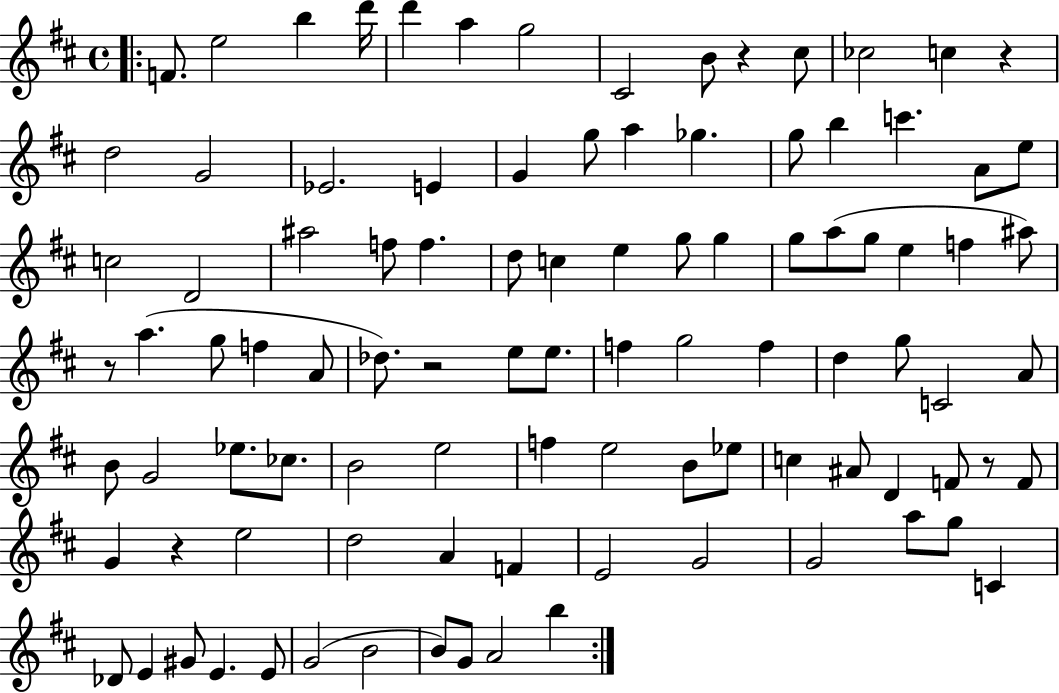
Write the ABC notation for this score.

X:1
T:
M:C
L:1/8
K:D
|: =F3/2 e4 b2 d'/2 | d'2 a2 g4 | C4 B z2 c | _c4 =c2 z2 |
d4 G4 | _E6 =E2 | G2 g a2 _g3 | g b2 =c'3 A e |
=c4 D4 | ^a4 =f =f3 | d =c2 e2 g g2 | g (a g e2 =f2 ^a) |
z (a3 g =f2 A | _d3/2) z4 e e3/2 | =f2 g4 =f2 | d2 g =C4 A |
B G4 _e3/2 _c3/2 | B4 e4 | =f2 e4 B _e | =c2 ^A D2 =F z =F |
G2 z2 e4 | d4 A2 =F2 | E4 G4 | G4 a g =C2 |
_D E2 ^G E3 E | (G4 B4 | B) G A4 b2 :|